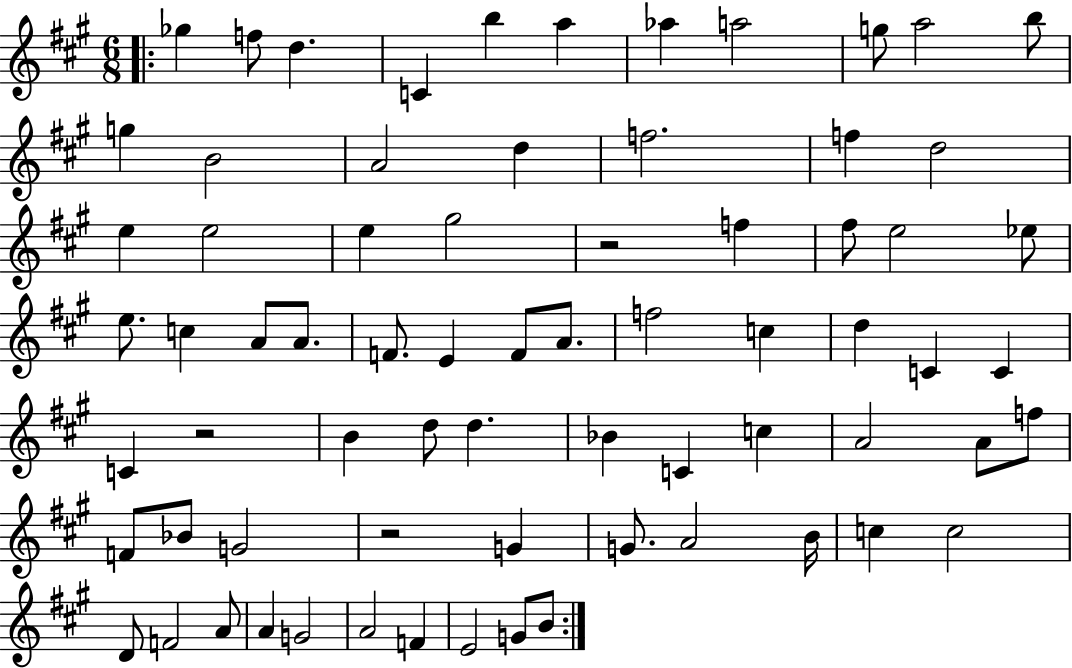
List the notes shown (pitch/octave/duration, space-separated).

Gb5/q F5/e D5/q. C4/q B5/q A5/q Ab5/q A5/h G5/e A5/h B5/e G5/q B4/h A4/h D5/q F5/h. F5/q D5/h E5/q E5/h E5/q G#5/h R/h F5/q F#5/e E5/h Eb5/e E5/e. C5/q A4/e A4/e. F4/e. E4/q F4/e A4/e. F5/h C5/q D5/q C4/q C4/q C4/q R/h B4/q D5/e D5/q. Bb4/q C4/q C5/q A4/h A4/e F5/e F4/e Bb4/e G4/h R/h G4/q G4/e. A4/h B4/s C5/q C5/h D4/e F4/h A4/e A4/q G4/h A4/h F4/q E4/h G4/e B4/e